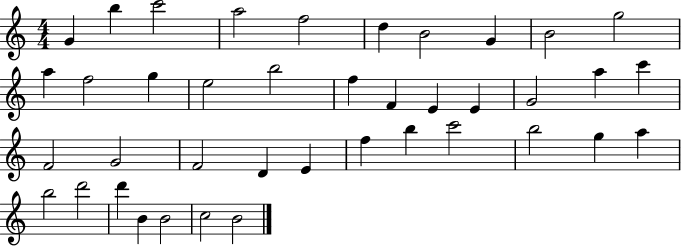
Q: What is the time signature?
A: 4/4